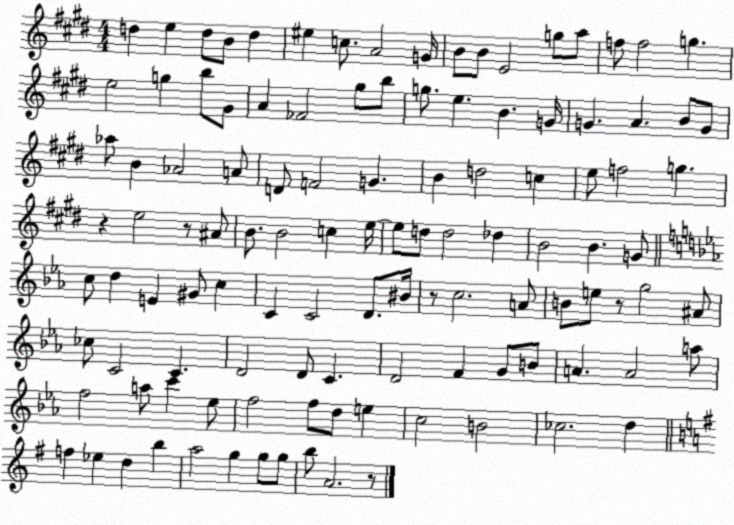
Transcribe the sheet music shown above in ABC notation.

X:1
T:
M:4/4
L:1/8
K:E
=d2 e2 =d B =d2 | ^e2 =c3/2 A4 =G/2 | B B E4 =g a | =f =f4 =g3 |
e4 =g2 b ^G | A2 _F4 g b | =g3/2 e3 B3 =G/2 | =G3 A3 B =G |
_a B2 _A4 =A | =D =F4 =G3 | B2 =d4 =c2 | e =f4 =g3 |
z2 e4 z ^A | B3/2 B4 =c2 e/2- | e =d =d4 _d2 | B4 B3 =G ||
K:Eb
c d2 =E2 ^G c2 | C2 C4 D3/2 ^B/2 | z c6 =A | =B =e z g4 ^A |
_c =C4 =C3 | D4 D C3 | D4 F2 G =B | =A3 =A4 =a |
f4 =a c'2 e | f4 f d =e2 | c4 =B4 | _c6 d2 ||
K:Em
=f2 _e2 d2 b2 | a4 g2 g g | b A6 z |]